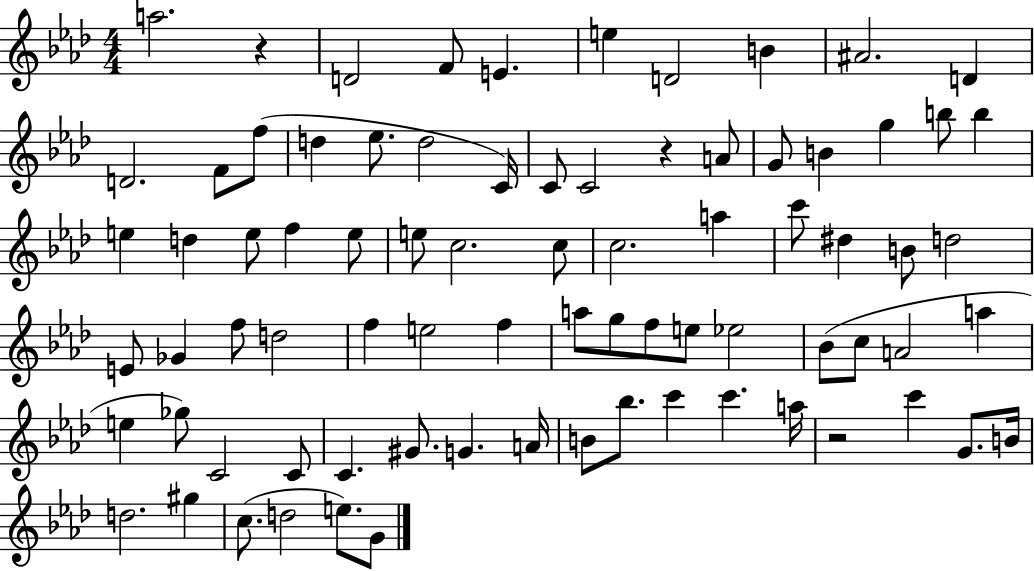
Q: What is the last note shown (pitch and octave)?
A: G4